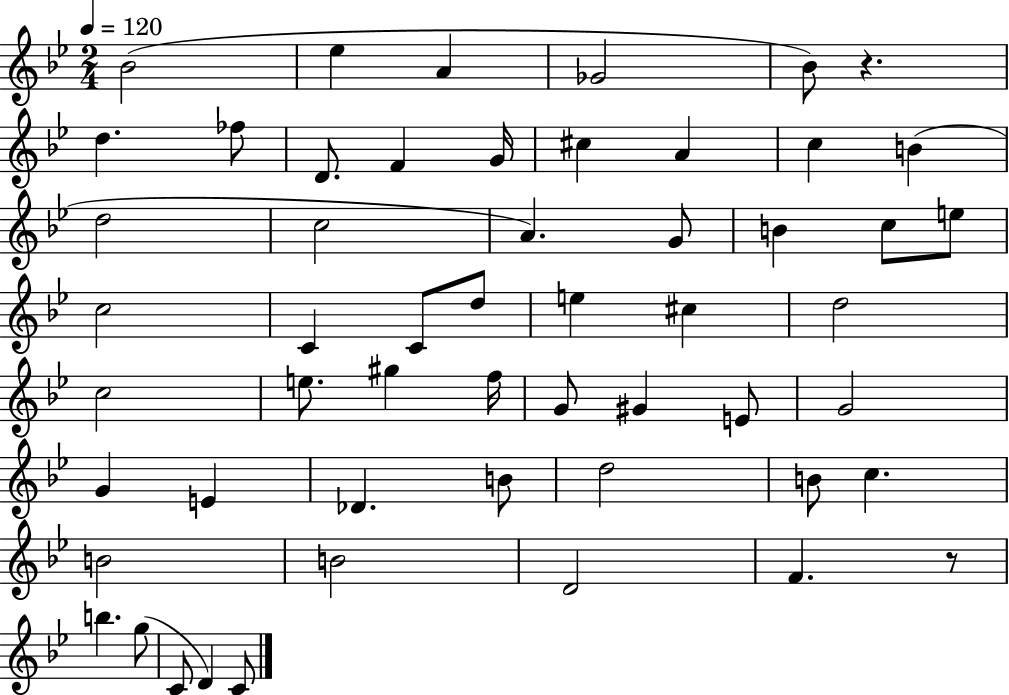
{
  \clef treble
  \numericTimeSignature
  \time 2/4
  \key bes \major
  \tempo 4 = 120
  bes'2( | ees''4 a'4 | ges'2 | bes'8) r4. | \break d''4. fes''8 | d'8. f'4 g'16 | cis''4 a'4 | c''4 b'4( | \break d''2 | c''2 | a'4.) g'8 | b'4 c''8 e''8 | \break c''2 | c'4 c'8 d''8 | e''4 cis''4 | d''2 | \break c''2 | e''8. gis''4 f''16 | g'8 gis'4 e'8 | g'2 | \break g'4 e'4 | des'4. b'8 | d''2 | b'8 c''4. | \break b'2 | b'2 | d'2 | f'4. r8 | \break b''4. g''8( | c'8 d'4) c'8 | \bar "|."
}